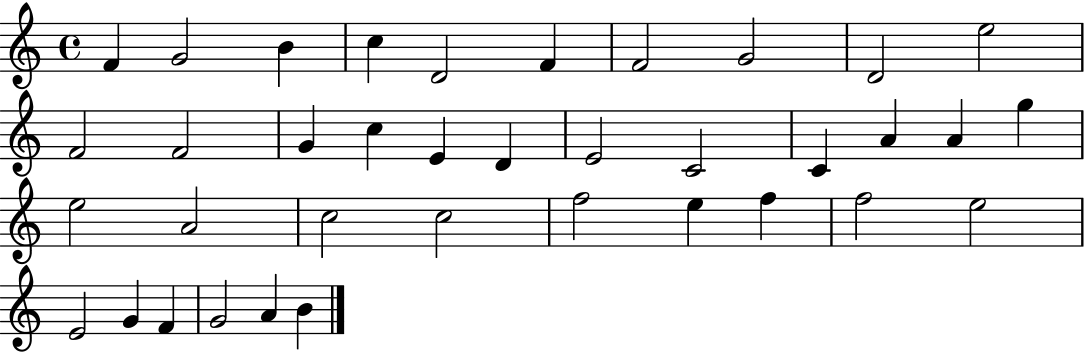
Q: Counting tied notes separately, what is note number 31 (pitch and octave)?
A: E5